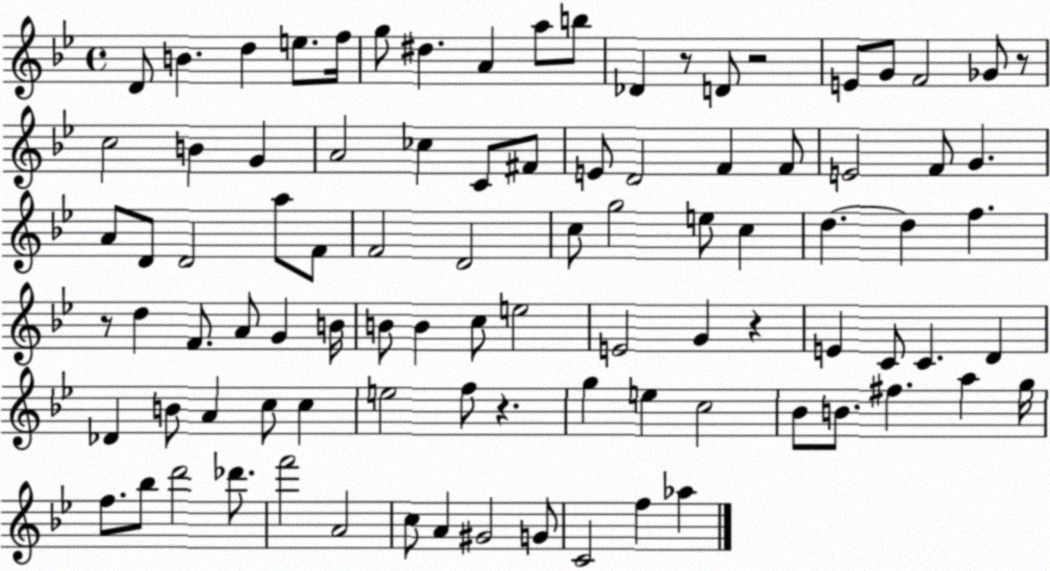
X:1
T:
M:C
L:1/8
K:Bb
D =B3 d2 =e3/2 f/2 | g ^d3 A2 a =b | _D2 z =D z4 | =E G F4 _G z |
c4 =B2 G2 | A4 _c2 =C ^F | =E D4 F2 F | =E4 F G3 |
A D D4 a F | F4 D4 | c g4 =e c2 | d3- d2 f3 |
z d2 F3/2 A G2 =B/2 | =B =B2 c =e4 | =E4 G2 z2 | =E2 C C3 D2 |
_D2 =B A2 c c2 | =e4 f z3 | g2 =e2 c4 | B =B3/2 ^f3 a2 g/2 |
f3/2 b d'4 _d'3/2 | f'4 A4 | c A2 ^G4 =G | C4 f2 _a2 |]